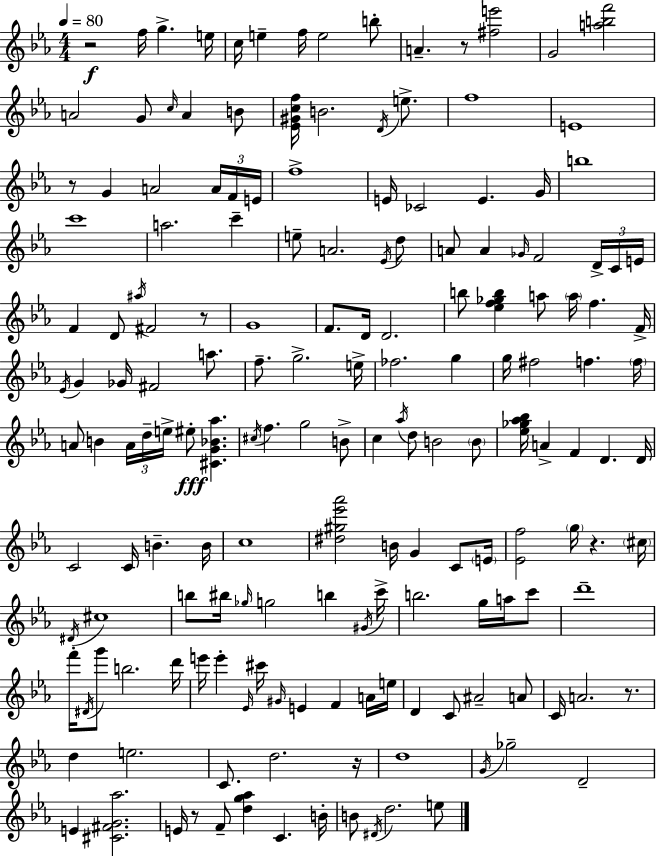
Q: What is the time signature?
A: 4/4